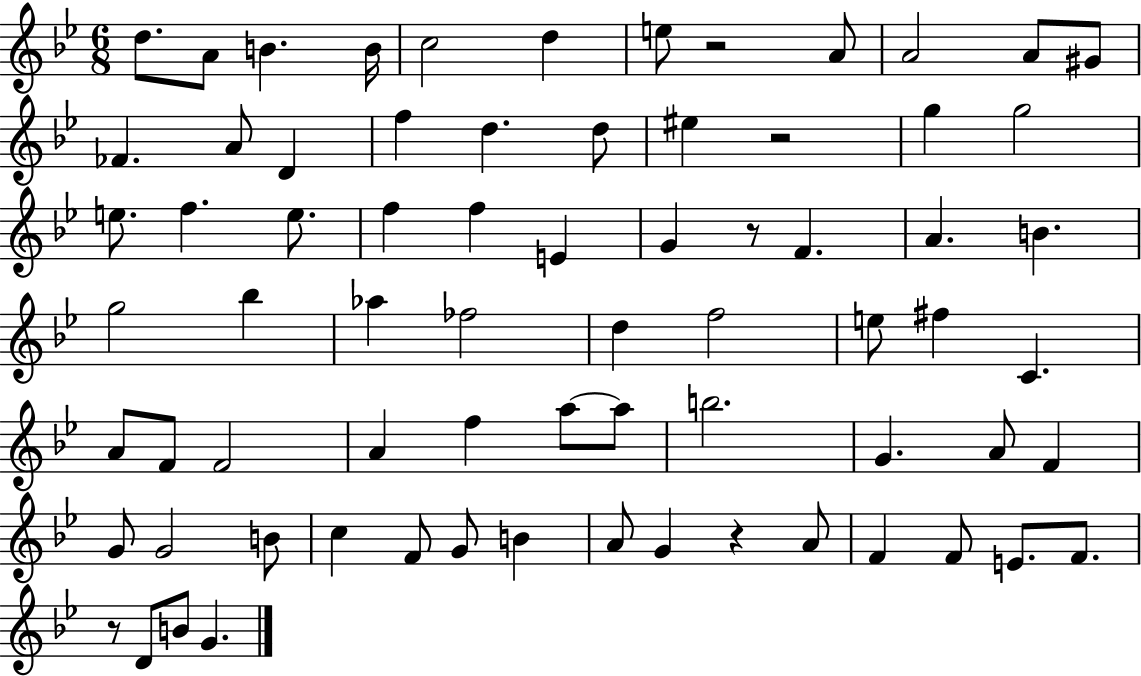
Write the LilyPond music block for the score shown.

{
  \clef treble
  \numericTimeSignature
  \time 6/8
  \key bes \major
  d''8. a'8 b'4. b'16 | c''2 d''4 | e''8 r2 a'8 | a'2 a'8 gis'8 | \break fes'4. a'8 d'4 | f''4 d''4. d''8 | eis''4 r2 | g''4 g''2 | \break e''8. f''4. e''8. | f''4 f''4 e'4 | g'4 r8 f'4. | a'4. b'4. | \break g''2 bes''4 | aes''4 fes''2 | d''4 f''2 | e''8 fis''4 c'4. | \break a'8 f'8 f'2 | a'4 f''4 a''8~ a''8 | b''2. | g'4. a'8 f'4 | \break g'8 g'2 b'8 | c''4 f'8 g'8 b'4 | a'8 g'4 r4 a'8 | f'4 f'8 e'8. f'8. | \break r8 d'8 b'8 g'4. | \bar "|."
}